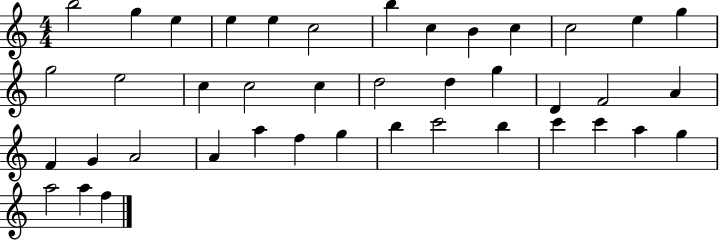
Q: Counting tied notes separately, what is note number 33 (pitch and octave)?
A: C6